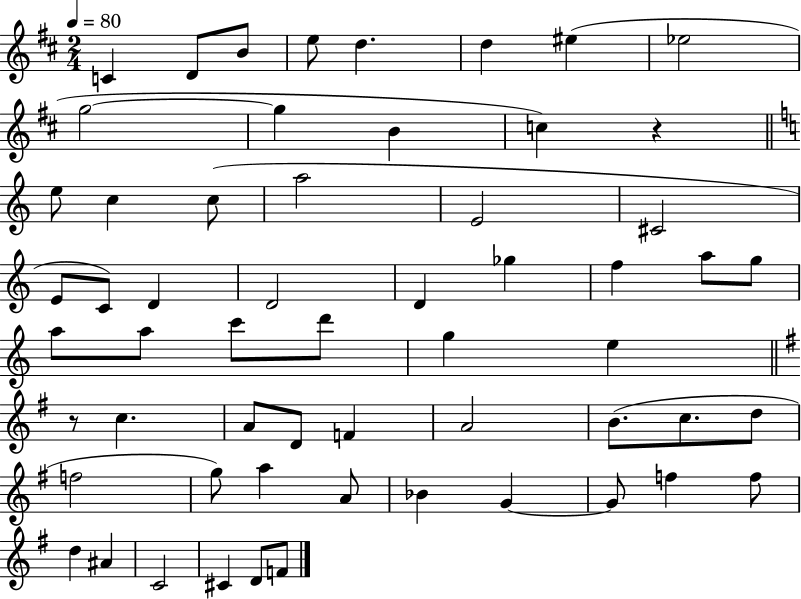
X:1
T:
M:2/4
L:1/8
Q:1/4=80
K:D
=C2 D B | e d3 | d2 (^e2 | _e4 |
g4- | g2 B2 | =c2) z2 ||
K:C
e c2 (c | a4 | E4 | ^C4 |
E C) D2 | D4 | D2 _g2 | f2 a g |
a a c' d' | g2 e2 ||
K:G
z c3 | A D =F2 | A4 | (B3/2 c3/2 d |
=f4 | g) a2 A | _B2 G2- | G =f2 =f |
d2 ^A2 | C4 | ^C2 D =F |]